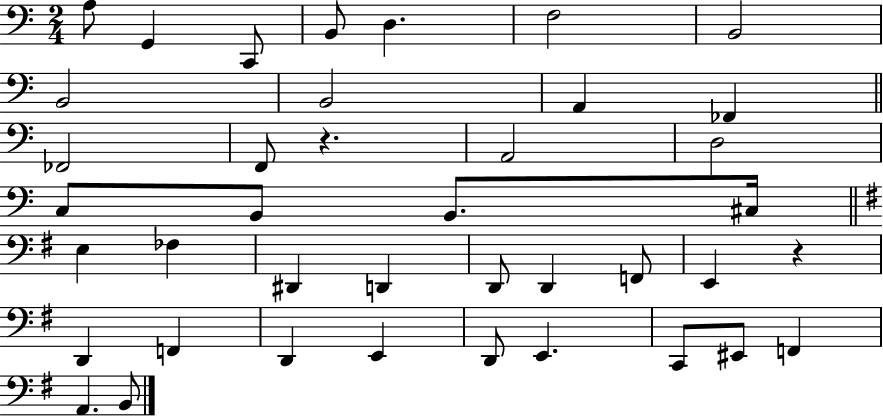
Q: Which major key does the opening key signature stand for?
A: C major